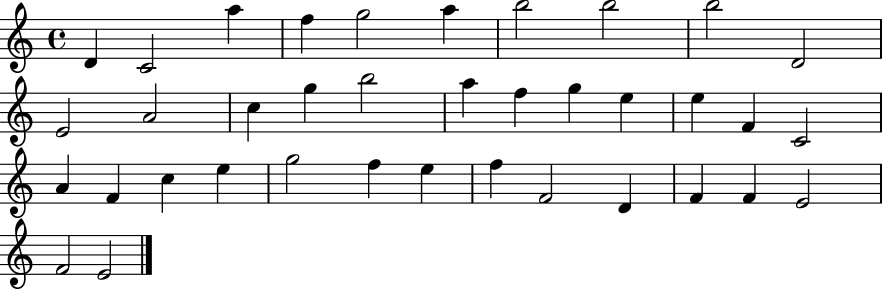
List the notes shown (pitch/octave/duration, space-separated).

D4/q C4/h A5/q F5/q G5/h A5/q B5/h B5/h B5/h D4/h E4/h A4/h C5/q G5/q B5/h A5/q F5/q G5/q E5/q E5/q F4/q C4/h A4/q F4/q C5/q E5/q G5/h F5/q E5/q F5/q F4/h D4/q F4/q F4/q E4/h F4/h E4/h